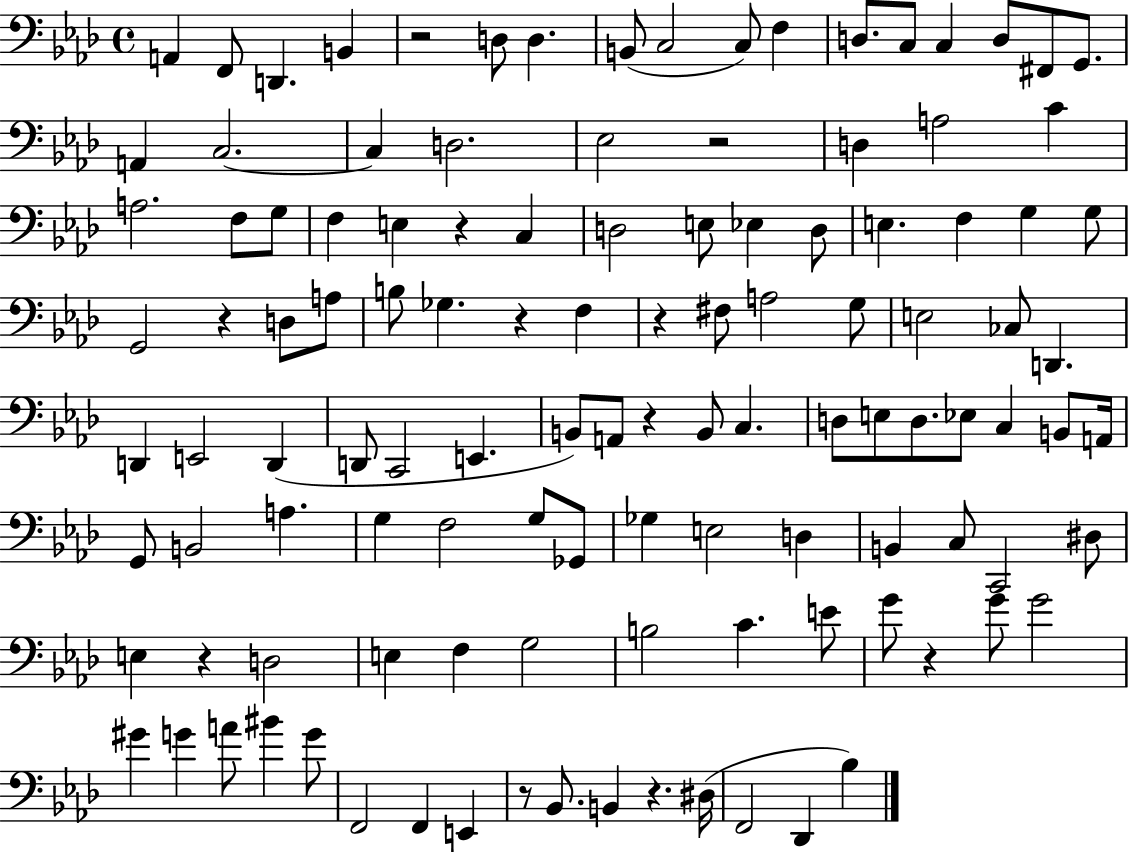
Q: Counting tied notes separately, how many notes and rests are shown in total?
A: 117